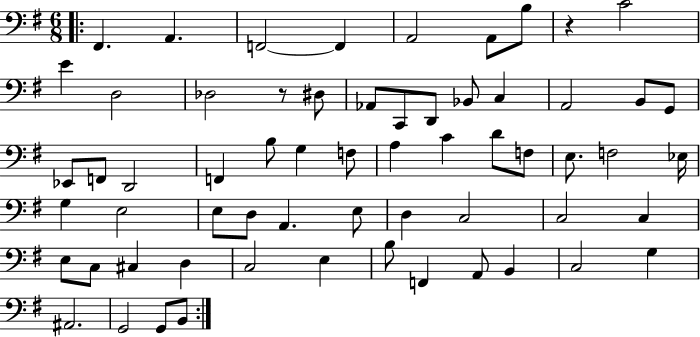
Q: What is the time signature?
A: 6/8